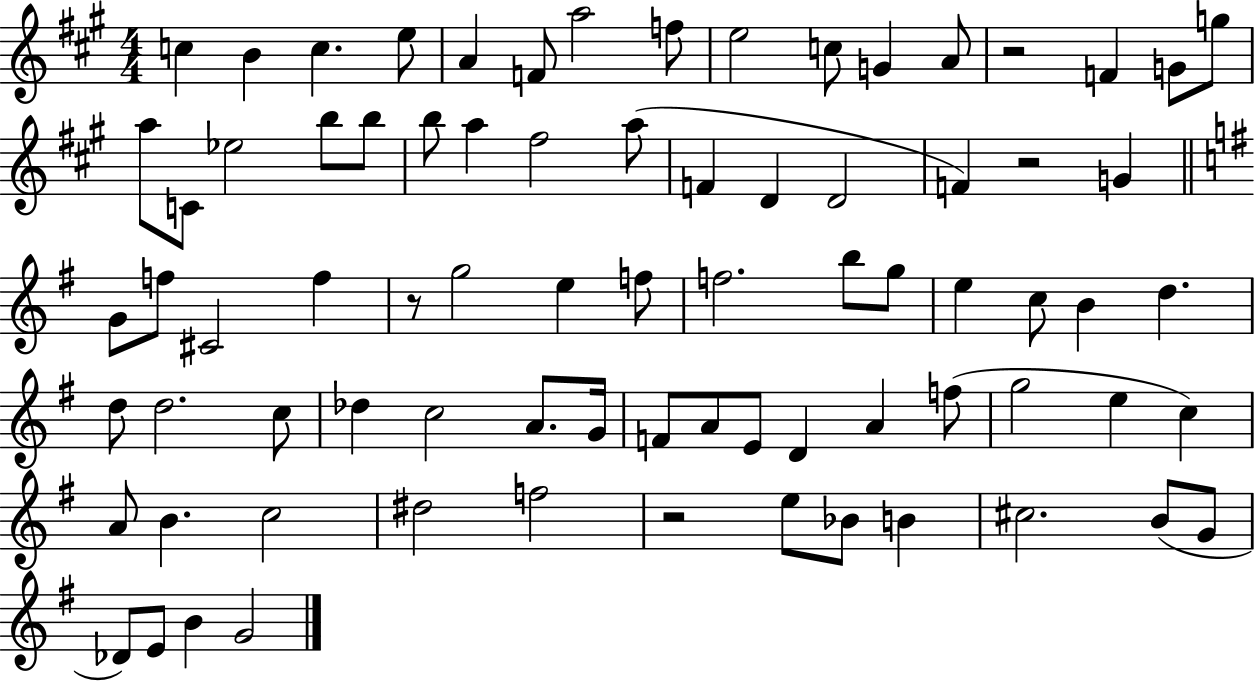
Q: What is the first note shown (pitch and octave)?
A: C5